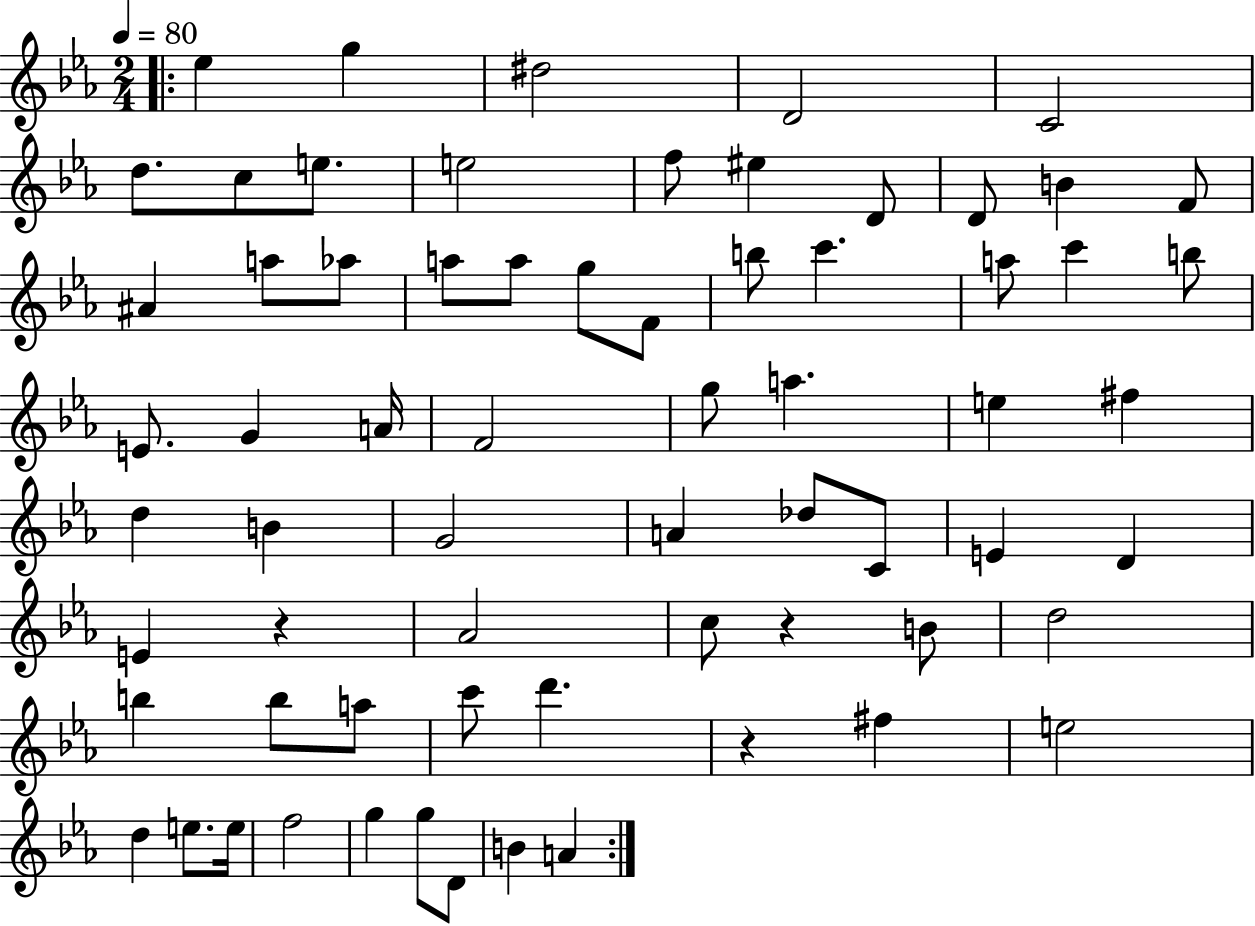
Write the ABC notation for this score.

X:1
T:
M:2/4
L:1/8
Q:1/4=80
K:Eb
|: e2 g2 | ^d4 | D4 | C4 |
d3/2 c =e3/2 | =e4 | f ^e2 D | D =B2 F |
^A2 =a _a | =a =a g F | =b c'3 | =a c'2 =b |
=E3/2 G2 =A/2 | F4 | g =a3 | =e2 ^f2 |
d2 =B2 | G4 | =A2 _d C | =E2 D2 |
=E2 z2 | A4 | c z2 =B | d4 |
=b2 =b =a | c' d'3 | z2 ^f2 | =e4 |
d2 =e3/2 =e/2 | f4 | g2 g D | =B2 =A2 :|